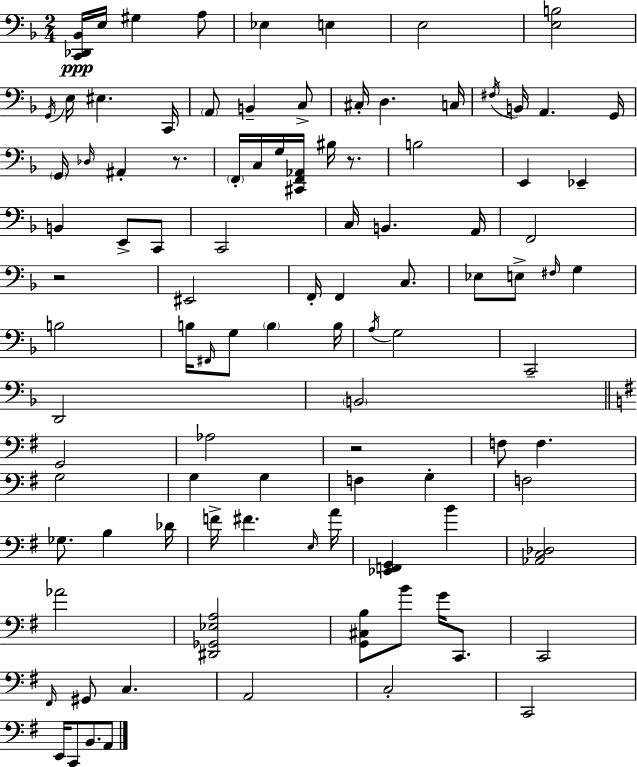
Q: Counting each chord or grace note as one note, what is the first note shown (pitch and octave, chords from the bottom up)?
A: [C2,Db2,Bb2]